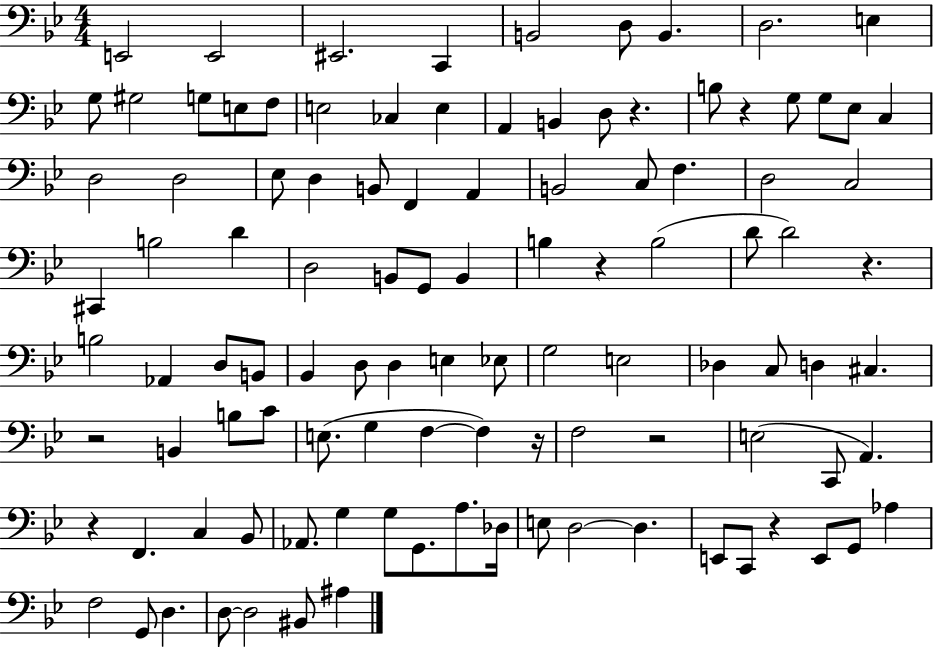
X:1
T:
M:4/4
L:1/8
K:Bb clef=bass
=E,,4 =E,,4 | ^E,,6 C,,2 | =B,,4 D, =B,,3 | D,6 =E,2 |
G, ^G,4 =G, =E, F, | =E,4 _C,2 =E,2 | A,,2 =B,,2 D, z3 | =B, z2 G, G, E, C,2 |
D,4 D,4 | E, D,2 =B,, F,,2 A,,2 | =B,,4 C, F,3 | D,4 C,4 |
^C,,2 =B,4 D2 | D,4 =B,, G,, =B,,2 | =B,2 z2 (=B,4 | D D4) z3 |
=B,4 _A,,2 D, =B,, | B,,2 D, D,2 =E,2 _E, | G,4 =E,4 | _D,2 C, =D,2 ^C,3 |
z4 =B,,2 =B, C | (=E,3/2 G,2 F,2- F,2) z/2 | F,4 z4 | (=E,4 C,, A,,3) |
z2 F,,3 C,2 B,, | _A,,3/2 G,2 G, G,,3/2 =A,3/2 _D,/2 | =E, D,4- D,3 | =E,, C,, z2 =E,, G,, _A,2 |
F,4 G,, D,3 | D,- D,4 ^B,, ^A,2 |]